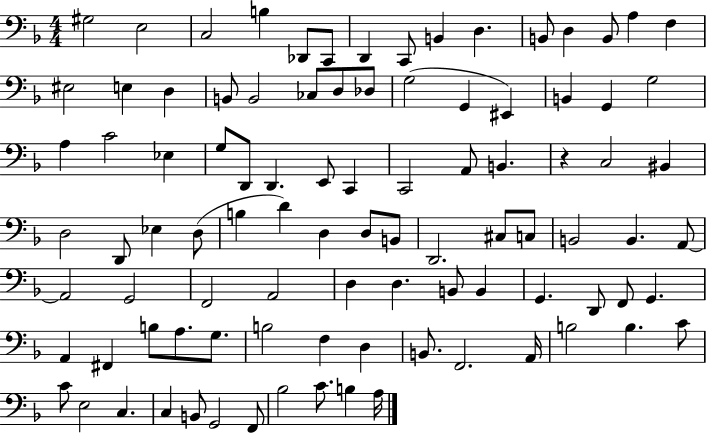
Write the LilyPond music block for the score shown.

{
  \clef bass
  \numericTimeSignature
  \time 4/4
  \key f \major
  gis2 e2 | c2 b4 des,8 c,8 | d,4 c,8 b,4 d4. | b,8 d4 b,8 a4 f4 | \break eis2 e4 d4 | b,8 b,2 ces8 d8 des8 | g2( g,4 eis,4) | b,4 g,4 g2 | \break a4 c'2 ees4 | g8 d,8 d,4. e,8 c,4 | c,2 a,8 b,4. | r4 c2 bis,4 | \break d2 d,8 ees4 d8( | b4 d'4) d4 d8 b,8 | d,2. cis8 c8 | b,2 b,4. a,8~ | \break a,2 g,2 | f,2 a,2 | d4 d4. b,8 b,4 | g,4. d,8 f,8 g,4. | \break a,4 fis,4 b8 a8. g8. | b2 f4 d4 | b,8. f,2. a,16 | b2 b4. c'8 | \break c'8 e2 c4. | c4 b,8 g,2 f,8 | bes2 c'8. b4 a16 | \bar "|."
}